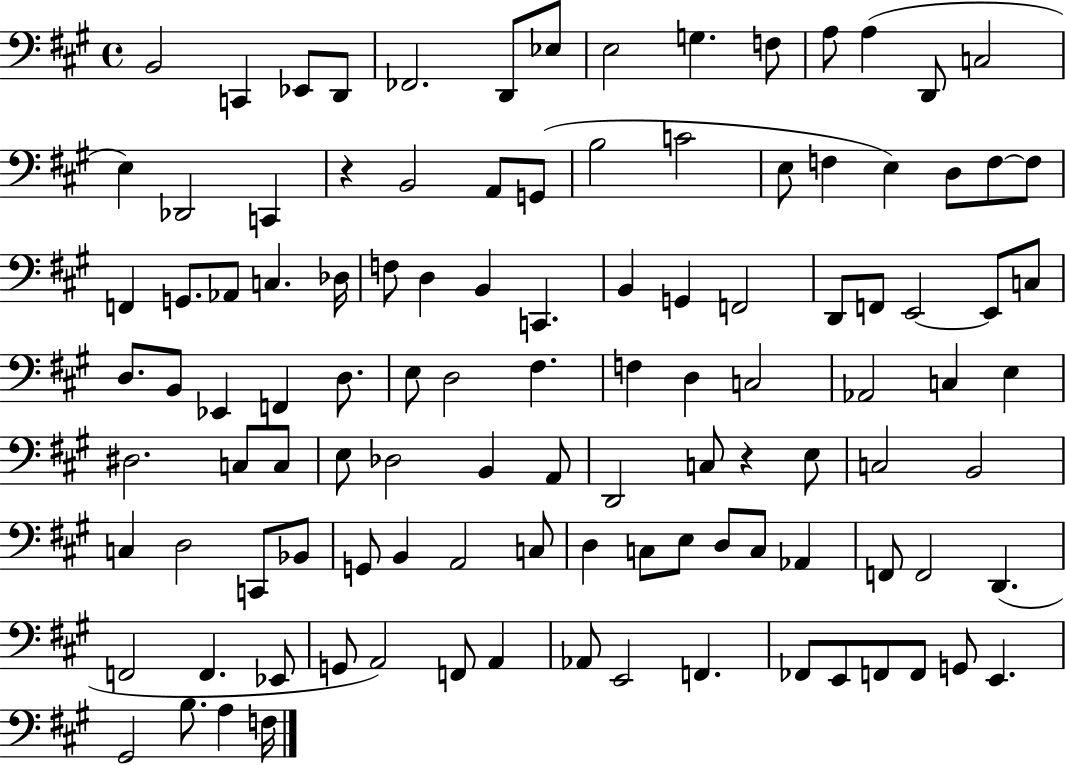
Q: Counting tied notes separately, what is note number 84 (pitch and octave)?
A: C3